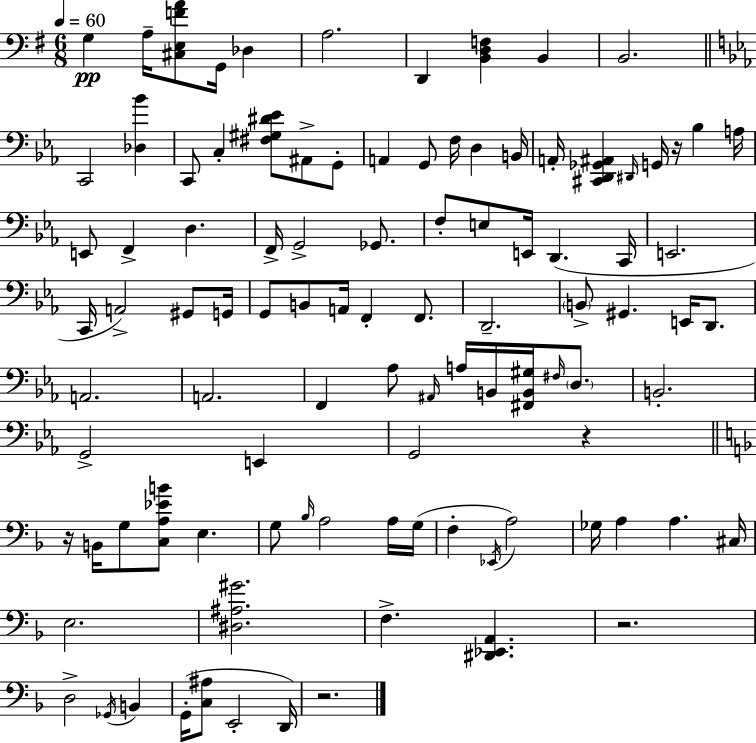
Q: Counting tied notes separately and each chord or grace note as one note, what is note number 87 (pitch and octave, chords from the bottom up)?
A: F3